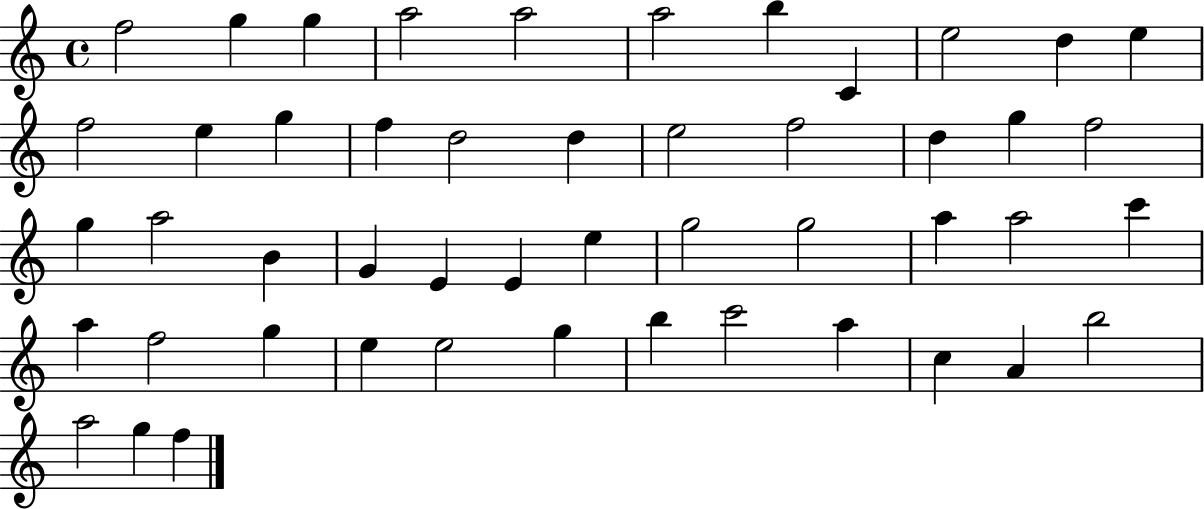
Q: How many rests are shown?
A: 0